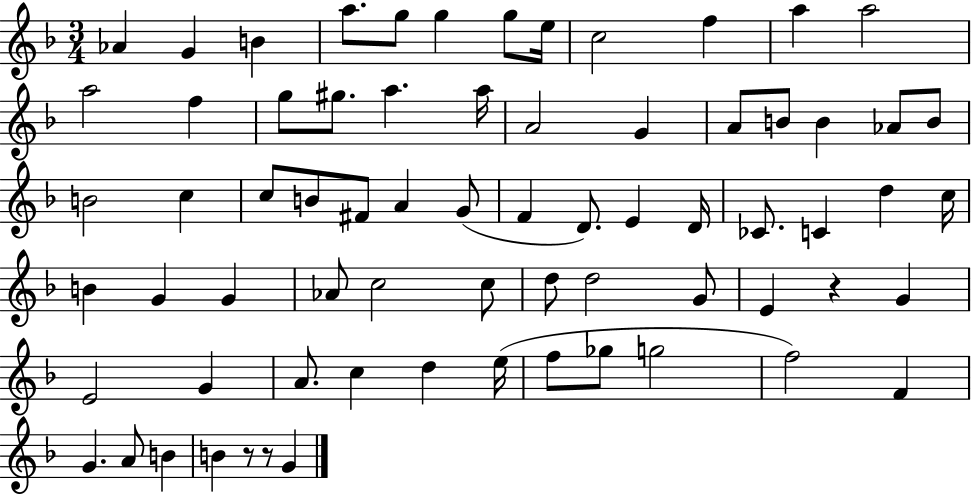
X:1
T:
M:3/4
L:1/8
K:F
_A2 G2 =B2 | a3/2 g g2 g e/2 | c4 f2 | a2 a4 |
a4 f2 | g ^g3/2 a3 a/2 | A4 G2 | A =B =B2 _A =B |
=B4 c2 | c =B ^F A2 (G | F2 D3/2) E2 D/2 | _C3/2 =C2 d2 =c/2 |
=B2 G2 G2 | _A c4 c | d d4 G | E2 z2 G2 |
E4 G2 | A3/2 c2 d2 (e/2 | f _g =g4 | f4) F2 |
G3 A =B2 | =B2 z z G2 |]